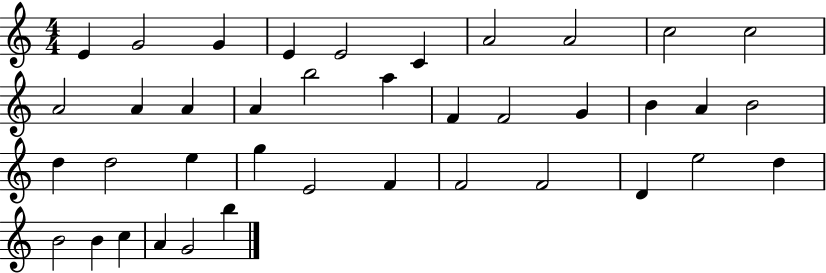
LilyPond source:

{
  \clef treble
  \numericTimeSignature
  \time 4/4
  \key c \major
  e'4 g'2 g'4 | e'4 e'2 c'4 | a'2 a'2 | c''2 c''2 | \break a'2 a'4 a'4 | a'4 b''2 a''4 | f'4 f'2 g'4 | b'4 a'4 b'2 | \break d''4 d''2 e''4 | g''4 e'2 f'4 | f'2 f'2 | d'4 e''2 d''4 | \break b'2 b'4 c''4 | a'4 g'2 b''4 | \bar "|."
}